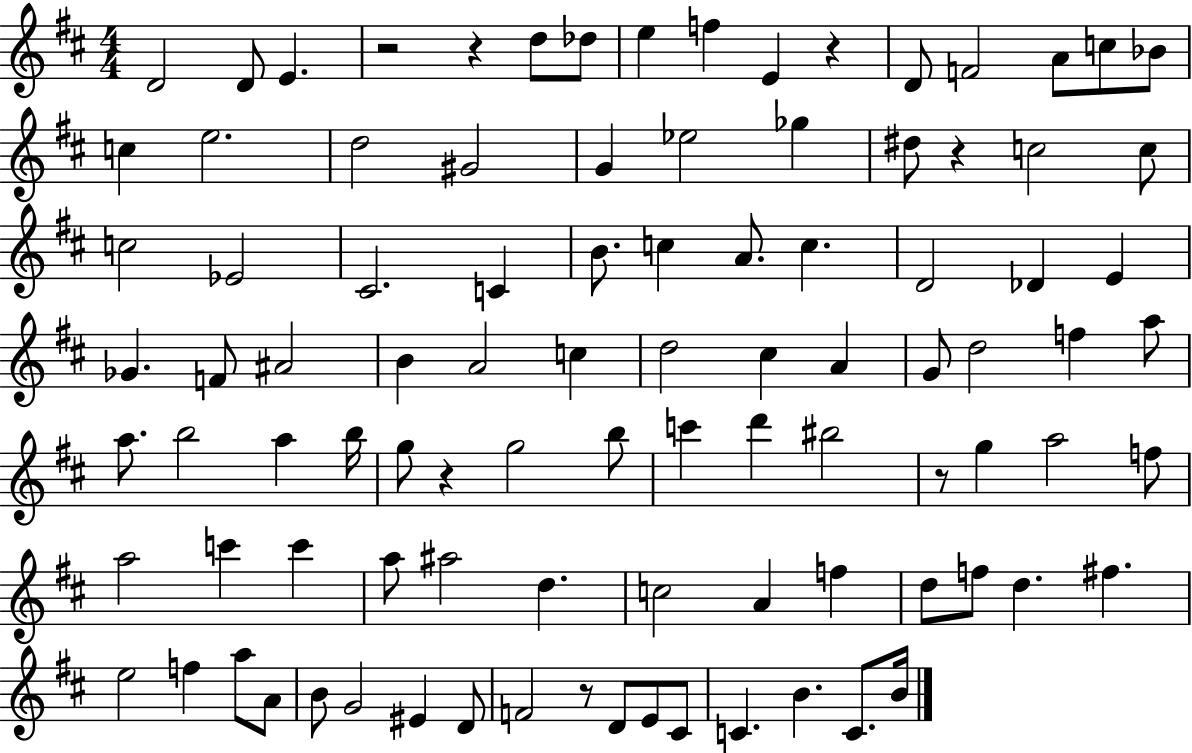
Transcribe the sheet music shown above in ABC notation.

X:1
T:
M:4/4
L:1/8
K:D
D4 D E3 | z4 z2 d _d | e2 =f2 E2 z2 | D =F4 A =c _B |
=c2 e6 | d4 ^G4 | G2 _e4 _g2 | ^d z2 =c4 =c |
=c4 _E4 | C6 =C2 | B3/2 =c2 A3/2 =c3 | D4 _D2 E2 |
_G3 =F ^A4 | B2 A4 =c2 | d4 c2 A2 | G d4 =f2 a |
a3/2 b4 a2 b/2 | g z2 g4 b | =c'2 d'2 ^b4 | z g2 a4 =f |
a4 =c'2 =c'2 | a ^a4 d3 | =c4 A2 =f2 | d =f d3 ^f3 |
e4 =f2 a A | B G4 ^E2 D | =F4 z D E C | =C3 B3 =C3/2 B/2 |]